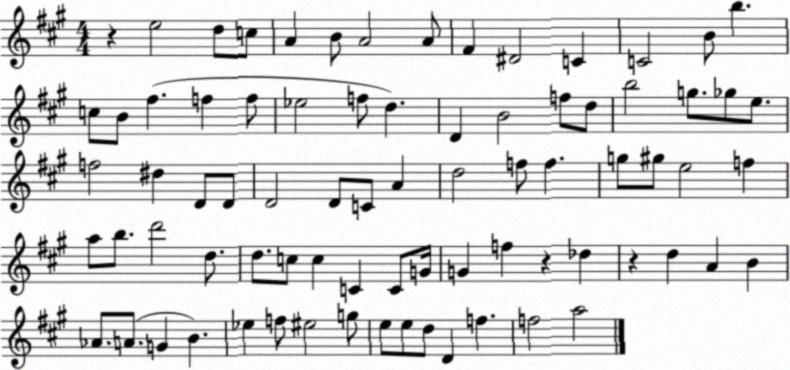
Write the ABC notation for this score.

X:1
T:
M:4/4
L:1/8
K:A
z2 e4 d =c | A2 B A4 A | F2 ^D4 =C2 | =C4 B b3 |
=c B (f3 =f2 =f | _e4 =f d3) | D2 B4 =f d | b4 =g3/2 _g e3/2 |
=f4 ^d2 =D =D | D4 D =C A2 | d4 =f =f3 | =g ^g e4 =f2 |
a b3/2 d'4 d3/2 | d3/2 =c =c2 =C2 =C =G/2 | =G2 =f2 z2 _d2 | z2 d2 A2 B2 |
_A3/2 (=A3/2 =G2 B3) | _e2 =f ^e4 =g | e e d D2 =f3 | =f4 a4 |]